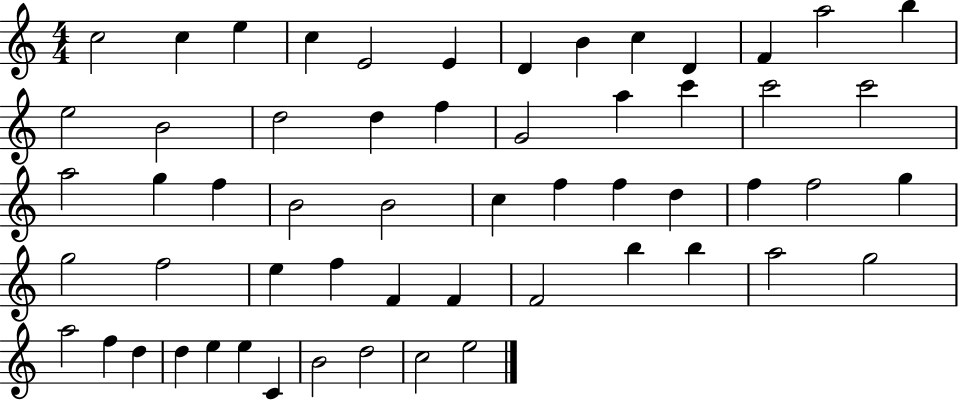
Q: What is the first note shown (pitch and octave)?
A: C5